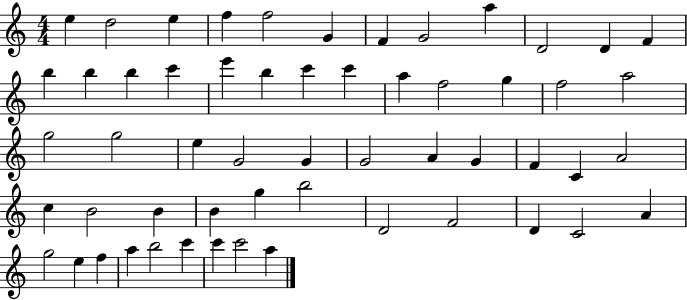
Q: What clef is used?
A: treble